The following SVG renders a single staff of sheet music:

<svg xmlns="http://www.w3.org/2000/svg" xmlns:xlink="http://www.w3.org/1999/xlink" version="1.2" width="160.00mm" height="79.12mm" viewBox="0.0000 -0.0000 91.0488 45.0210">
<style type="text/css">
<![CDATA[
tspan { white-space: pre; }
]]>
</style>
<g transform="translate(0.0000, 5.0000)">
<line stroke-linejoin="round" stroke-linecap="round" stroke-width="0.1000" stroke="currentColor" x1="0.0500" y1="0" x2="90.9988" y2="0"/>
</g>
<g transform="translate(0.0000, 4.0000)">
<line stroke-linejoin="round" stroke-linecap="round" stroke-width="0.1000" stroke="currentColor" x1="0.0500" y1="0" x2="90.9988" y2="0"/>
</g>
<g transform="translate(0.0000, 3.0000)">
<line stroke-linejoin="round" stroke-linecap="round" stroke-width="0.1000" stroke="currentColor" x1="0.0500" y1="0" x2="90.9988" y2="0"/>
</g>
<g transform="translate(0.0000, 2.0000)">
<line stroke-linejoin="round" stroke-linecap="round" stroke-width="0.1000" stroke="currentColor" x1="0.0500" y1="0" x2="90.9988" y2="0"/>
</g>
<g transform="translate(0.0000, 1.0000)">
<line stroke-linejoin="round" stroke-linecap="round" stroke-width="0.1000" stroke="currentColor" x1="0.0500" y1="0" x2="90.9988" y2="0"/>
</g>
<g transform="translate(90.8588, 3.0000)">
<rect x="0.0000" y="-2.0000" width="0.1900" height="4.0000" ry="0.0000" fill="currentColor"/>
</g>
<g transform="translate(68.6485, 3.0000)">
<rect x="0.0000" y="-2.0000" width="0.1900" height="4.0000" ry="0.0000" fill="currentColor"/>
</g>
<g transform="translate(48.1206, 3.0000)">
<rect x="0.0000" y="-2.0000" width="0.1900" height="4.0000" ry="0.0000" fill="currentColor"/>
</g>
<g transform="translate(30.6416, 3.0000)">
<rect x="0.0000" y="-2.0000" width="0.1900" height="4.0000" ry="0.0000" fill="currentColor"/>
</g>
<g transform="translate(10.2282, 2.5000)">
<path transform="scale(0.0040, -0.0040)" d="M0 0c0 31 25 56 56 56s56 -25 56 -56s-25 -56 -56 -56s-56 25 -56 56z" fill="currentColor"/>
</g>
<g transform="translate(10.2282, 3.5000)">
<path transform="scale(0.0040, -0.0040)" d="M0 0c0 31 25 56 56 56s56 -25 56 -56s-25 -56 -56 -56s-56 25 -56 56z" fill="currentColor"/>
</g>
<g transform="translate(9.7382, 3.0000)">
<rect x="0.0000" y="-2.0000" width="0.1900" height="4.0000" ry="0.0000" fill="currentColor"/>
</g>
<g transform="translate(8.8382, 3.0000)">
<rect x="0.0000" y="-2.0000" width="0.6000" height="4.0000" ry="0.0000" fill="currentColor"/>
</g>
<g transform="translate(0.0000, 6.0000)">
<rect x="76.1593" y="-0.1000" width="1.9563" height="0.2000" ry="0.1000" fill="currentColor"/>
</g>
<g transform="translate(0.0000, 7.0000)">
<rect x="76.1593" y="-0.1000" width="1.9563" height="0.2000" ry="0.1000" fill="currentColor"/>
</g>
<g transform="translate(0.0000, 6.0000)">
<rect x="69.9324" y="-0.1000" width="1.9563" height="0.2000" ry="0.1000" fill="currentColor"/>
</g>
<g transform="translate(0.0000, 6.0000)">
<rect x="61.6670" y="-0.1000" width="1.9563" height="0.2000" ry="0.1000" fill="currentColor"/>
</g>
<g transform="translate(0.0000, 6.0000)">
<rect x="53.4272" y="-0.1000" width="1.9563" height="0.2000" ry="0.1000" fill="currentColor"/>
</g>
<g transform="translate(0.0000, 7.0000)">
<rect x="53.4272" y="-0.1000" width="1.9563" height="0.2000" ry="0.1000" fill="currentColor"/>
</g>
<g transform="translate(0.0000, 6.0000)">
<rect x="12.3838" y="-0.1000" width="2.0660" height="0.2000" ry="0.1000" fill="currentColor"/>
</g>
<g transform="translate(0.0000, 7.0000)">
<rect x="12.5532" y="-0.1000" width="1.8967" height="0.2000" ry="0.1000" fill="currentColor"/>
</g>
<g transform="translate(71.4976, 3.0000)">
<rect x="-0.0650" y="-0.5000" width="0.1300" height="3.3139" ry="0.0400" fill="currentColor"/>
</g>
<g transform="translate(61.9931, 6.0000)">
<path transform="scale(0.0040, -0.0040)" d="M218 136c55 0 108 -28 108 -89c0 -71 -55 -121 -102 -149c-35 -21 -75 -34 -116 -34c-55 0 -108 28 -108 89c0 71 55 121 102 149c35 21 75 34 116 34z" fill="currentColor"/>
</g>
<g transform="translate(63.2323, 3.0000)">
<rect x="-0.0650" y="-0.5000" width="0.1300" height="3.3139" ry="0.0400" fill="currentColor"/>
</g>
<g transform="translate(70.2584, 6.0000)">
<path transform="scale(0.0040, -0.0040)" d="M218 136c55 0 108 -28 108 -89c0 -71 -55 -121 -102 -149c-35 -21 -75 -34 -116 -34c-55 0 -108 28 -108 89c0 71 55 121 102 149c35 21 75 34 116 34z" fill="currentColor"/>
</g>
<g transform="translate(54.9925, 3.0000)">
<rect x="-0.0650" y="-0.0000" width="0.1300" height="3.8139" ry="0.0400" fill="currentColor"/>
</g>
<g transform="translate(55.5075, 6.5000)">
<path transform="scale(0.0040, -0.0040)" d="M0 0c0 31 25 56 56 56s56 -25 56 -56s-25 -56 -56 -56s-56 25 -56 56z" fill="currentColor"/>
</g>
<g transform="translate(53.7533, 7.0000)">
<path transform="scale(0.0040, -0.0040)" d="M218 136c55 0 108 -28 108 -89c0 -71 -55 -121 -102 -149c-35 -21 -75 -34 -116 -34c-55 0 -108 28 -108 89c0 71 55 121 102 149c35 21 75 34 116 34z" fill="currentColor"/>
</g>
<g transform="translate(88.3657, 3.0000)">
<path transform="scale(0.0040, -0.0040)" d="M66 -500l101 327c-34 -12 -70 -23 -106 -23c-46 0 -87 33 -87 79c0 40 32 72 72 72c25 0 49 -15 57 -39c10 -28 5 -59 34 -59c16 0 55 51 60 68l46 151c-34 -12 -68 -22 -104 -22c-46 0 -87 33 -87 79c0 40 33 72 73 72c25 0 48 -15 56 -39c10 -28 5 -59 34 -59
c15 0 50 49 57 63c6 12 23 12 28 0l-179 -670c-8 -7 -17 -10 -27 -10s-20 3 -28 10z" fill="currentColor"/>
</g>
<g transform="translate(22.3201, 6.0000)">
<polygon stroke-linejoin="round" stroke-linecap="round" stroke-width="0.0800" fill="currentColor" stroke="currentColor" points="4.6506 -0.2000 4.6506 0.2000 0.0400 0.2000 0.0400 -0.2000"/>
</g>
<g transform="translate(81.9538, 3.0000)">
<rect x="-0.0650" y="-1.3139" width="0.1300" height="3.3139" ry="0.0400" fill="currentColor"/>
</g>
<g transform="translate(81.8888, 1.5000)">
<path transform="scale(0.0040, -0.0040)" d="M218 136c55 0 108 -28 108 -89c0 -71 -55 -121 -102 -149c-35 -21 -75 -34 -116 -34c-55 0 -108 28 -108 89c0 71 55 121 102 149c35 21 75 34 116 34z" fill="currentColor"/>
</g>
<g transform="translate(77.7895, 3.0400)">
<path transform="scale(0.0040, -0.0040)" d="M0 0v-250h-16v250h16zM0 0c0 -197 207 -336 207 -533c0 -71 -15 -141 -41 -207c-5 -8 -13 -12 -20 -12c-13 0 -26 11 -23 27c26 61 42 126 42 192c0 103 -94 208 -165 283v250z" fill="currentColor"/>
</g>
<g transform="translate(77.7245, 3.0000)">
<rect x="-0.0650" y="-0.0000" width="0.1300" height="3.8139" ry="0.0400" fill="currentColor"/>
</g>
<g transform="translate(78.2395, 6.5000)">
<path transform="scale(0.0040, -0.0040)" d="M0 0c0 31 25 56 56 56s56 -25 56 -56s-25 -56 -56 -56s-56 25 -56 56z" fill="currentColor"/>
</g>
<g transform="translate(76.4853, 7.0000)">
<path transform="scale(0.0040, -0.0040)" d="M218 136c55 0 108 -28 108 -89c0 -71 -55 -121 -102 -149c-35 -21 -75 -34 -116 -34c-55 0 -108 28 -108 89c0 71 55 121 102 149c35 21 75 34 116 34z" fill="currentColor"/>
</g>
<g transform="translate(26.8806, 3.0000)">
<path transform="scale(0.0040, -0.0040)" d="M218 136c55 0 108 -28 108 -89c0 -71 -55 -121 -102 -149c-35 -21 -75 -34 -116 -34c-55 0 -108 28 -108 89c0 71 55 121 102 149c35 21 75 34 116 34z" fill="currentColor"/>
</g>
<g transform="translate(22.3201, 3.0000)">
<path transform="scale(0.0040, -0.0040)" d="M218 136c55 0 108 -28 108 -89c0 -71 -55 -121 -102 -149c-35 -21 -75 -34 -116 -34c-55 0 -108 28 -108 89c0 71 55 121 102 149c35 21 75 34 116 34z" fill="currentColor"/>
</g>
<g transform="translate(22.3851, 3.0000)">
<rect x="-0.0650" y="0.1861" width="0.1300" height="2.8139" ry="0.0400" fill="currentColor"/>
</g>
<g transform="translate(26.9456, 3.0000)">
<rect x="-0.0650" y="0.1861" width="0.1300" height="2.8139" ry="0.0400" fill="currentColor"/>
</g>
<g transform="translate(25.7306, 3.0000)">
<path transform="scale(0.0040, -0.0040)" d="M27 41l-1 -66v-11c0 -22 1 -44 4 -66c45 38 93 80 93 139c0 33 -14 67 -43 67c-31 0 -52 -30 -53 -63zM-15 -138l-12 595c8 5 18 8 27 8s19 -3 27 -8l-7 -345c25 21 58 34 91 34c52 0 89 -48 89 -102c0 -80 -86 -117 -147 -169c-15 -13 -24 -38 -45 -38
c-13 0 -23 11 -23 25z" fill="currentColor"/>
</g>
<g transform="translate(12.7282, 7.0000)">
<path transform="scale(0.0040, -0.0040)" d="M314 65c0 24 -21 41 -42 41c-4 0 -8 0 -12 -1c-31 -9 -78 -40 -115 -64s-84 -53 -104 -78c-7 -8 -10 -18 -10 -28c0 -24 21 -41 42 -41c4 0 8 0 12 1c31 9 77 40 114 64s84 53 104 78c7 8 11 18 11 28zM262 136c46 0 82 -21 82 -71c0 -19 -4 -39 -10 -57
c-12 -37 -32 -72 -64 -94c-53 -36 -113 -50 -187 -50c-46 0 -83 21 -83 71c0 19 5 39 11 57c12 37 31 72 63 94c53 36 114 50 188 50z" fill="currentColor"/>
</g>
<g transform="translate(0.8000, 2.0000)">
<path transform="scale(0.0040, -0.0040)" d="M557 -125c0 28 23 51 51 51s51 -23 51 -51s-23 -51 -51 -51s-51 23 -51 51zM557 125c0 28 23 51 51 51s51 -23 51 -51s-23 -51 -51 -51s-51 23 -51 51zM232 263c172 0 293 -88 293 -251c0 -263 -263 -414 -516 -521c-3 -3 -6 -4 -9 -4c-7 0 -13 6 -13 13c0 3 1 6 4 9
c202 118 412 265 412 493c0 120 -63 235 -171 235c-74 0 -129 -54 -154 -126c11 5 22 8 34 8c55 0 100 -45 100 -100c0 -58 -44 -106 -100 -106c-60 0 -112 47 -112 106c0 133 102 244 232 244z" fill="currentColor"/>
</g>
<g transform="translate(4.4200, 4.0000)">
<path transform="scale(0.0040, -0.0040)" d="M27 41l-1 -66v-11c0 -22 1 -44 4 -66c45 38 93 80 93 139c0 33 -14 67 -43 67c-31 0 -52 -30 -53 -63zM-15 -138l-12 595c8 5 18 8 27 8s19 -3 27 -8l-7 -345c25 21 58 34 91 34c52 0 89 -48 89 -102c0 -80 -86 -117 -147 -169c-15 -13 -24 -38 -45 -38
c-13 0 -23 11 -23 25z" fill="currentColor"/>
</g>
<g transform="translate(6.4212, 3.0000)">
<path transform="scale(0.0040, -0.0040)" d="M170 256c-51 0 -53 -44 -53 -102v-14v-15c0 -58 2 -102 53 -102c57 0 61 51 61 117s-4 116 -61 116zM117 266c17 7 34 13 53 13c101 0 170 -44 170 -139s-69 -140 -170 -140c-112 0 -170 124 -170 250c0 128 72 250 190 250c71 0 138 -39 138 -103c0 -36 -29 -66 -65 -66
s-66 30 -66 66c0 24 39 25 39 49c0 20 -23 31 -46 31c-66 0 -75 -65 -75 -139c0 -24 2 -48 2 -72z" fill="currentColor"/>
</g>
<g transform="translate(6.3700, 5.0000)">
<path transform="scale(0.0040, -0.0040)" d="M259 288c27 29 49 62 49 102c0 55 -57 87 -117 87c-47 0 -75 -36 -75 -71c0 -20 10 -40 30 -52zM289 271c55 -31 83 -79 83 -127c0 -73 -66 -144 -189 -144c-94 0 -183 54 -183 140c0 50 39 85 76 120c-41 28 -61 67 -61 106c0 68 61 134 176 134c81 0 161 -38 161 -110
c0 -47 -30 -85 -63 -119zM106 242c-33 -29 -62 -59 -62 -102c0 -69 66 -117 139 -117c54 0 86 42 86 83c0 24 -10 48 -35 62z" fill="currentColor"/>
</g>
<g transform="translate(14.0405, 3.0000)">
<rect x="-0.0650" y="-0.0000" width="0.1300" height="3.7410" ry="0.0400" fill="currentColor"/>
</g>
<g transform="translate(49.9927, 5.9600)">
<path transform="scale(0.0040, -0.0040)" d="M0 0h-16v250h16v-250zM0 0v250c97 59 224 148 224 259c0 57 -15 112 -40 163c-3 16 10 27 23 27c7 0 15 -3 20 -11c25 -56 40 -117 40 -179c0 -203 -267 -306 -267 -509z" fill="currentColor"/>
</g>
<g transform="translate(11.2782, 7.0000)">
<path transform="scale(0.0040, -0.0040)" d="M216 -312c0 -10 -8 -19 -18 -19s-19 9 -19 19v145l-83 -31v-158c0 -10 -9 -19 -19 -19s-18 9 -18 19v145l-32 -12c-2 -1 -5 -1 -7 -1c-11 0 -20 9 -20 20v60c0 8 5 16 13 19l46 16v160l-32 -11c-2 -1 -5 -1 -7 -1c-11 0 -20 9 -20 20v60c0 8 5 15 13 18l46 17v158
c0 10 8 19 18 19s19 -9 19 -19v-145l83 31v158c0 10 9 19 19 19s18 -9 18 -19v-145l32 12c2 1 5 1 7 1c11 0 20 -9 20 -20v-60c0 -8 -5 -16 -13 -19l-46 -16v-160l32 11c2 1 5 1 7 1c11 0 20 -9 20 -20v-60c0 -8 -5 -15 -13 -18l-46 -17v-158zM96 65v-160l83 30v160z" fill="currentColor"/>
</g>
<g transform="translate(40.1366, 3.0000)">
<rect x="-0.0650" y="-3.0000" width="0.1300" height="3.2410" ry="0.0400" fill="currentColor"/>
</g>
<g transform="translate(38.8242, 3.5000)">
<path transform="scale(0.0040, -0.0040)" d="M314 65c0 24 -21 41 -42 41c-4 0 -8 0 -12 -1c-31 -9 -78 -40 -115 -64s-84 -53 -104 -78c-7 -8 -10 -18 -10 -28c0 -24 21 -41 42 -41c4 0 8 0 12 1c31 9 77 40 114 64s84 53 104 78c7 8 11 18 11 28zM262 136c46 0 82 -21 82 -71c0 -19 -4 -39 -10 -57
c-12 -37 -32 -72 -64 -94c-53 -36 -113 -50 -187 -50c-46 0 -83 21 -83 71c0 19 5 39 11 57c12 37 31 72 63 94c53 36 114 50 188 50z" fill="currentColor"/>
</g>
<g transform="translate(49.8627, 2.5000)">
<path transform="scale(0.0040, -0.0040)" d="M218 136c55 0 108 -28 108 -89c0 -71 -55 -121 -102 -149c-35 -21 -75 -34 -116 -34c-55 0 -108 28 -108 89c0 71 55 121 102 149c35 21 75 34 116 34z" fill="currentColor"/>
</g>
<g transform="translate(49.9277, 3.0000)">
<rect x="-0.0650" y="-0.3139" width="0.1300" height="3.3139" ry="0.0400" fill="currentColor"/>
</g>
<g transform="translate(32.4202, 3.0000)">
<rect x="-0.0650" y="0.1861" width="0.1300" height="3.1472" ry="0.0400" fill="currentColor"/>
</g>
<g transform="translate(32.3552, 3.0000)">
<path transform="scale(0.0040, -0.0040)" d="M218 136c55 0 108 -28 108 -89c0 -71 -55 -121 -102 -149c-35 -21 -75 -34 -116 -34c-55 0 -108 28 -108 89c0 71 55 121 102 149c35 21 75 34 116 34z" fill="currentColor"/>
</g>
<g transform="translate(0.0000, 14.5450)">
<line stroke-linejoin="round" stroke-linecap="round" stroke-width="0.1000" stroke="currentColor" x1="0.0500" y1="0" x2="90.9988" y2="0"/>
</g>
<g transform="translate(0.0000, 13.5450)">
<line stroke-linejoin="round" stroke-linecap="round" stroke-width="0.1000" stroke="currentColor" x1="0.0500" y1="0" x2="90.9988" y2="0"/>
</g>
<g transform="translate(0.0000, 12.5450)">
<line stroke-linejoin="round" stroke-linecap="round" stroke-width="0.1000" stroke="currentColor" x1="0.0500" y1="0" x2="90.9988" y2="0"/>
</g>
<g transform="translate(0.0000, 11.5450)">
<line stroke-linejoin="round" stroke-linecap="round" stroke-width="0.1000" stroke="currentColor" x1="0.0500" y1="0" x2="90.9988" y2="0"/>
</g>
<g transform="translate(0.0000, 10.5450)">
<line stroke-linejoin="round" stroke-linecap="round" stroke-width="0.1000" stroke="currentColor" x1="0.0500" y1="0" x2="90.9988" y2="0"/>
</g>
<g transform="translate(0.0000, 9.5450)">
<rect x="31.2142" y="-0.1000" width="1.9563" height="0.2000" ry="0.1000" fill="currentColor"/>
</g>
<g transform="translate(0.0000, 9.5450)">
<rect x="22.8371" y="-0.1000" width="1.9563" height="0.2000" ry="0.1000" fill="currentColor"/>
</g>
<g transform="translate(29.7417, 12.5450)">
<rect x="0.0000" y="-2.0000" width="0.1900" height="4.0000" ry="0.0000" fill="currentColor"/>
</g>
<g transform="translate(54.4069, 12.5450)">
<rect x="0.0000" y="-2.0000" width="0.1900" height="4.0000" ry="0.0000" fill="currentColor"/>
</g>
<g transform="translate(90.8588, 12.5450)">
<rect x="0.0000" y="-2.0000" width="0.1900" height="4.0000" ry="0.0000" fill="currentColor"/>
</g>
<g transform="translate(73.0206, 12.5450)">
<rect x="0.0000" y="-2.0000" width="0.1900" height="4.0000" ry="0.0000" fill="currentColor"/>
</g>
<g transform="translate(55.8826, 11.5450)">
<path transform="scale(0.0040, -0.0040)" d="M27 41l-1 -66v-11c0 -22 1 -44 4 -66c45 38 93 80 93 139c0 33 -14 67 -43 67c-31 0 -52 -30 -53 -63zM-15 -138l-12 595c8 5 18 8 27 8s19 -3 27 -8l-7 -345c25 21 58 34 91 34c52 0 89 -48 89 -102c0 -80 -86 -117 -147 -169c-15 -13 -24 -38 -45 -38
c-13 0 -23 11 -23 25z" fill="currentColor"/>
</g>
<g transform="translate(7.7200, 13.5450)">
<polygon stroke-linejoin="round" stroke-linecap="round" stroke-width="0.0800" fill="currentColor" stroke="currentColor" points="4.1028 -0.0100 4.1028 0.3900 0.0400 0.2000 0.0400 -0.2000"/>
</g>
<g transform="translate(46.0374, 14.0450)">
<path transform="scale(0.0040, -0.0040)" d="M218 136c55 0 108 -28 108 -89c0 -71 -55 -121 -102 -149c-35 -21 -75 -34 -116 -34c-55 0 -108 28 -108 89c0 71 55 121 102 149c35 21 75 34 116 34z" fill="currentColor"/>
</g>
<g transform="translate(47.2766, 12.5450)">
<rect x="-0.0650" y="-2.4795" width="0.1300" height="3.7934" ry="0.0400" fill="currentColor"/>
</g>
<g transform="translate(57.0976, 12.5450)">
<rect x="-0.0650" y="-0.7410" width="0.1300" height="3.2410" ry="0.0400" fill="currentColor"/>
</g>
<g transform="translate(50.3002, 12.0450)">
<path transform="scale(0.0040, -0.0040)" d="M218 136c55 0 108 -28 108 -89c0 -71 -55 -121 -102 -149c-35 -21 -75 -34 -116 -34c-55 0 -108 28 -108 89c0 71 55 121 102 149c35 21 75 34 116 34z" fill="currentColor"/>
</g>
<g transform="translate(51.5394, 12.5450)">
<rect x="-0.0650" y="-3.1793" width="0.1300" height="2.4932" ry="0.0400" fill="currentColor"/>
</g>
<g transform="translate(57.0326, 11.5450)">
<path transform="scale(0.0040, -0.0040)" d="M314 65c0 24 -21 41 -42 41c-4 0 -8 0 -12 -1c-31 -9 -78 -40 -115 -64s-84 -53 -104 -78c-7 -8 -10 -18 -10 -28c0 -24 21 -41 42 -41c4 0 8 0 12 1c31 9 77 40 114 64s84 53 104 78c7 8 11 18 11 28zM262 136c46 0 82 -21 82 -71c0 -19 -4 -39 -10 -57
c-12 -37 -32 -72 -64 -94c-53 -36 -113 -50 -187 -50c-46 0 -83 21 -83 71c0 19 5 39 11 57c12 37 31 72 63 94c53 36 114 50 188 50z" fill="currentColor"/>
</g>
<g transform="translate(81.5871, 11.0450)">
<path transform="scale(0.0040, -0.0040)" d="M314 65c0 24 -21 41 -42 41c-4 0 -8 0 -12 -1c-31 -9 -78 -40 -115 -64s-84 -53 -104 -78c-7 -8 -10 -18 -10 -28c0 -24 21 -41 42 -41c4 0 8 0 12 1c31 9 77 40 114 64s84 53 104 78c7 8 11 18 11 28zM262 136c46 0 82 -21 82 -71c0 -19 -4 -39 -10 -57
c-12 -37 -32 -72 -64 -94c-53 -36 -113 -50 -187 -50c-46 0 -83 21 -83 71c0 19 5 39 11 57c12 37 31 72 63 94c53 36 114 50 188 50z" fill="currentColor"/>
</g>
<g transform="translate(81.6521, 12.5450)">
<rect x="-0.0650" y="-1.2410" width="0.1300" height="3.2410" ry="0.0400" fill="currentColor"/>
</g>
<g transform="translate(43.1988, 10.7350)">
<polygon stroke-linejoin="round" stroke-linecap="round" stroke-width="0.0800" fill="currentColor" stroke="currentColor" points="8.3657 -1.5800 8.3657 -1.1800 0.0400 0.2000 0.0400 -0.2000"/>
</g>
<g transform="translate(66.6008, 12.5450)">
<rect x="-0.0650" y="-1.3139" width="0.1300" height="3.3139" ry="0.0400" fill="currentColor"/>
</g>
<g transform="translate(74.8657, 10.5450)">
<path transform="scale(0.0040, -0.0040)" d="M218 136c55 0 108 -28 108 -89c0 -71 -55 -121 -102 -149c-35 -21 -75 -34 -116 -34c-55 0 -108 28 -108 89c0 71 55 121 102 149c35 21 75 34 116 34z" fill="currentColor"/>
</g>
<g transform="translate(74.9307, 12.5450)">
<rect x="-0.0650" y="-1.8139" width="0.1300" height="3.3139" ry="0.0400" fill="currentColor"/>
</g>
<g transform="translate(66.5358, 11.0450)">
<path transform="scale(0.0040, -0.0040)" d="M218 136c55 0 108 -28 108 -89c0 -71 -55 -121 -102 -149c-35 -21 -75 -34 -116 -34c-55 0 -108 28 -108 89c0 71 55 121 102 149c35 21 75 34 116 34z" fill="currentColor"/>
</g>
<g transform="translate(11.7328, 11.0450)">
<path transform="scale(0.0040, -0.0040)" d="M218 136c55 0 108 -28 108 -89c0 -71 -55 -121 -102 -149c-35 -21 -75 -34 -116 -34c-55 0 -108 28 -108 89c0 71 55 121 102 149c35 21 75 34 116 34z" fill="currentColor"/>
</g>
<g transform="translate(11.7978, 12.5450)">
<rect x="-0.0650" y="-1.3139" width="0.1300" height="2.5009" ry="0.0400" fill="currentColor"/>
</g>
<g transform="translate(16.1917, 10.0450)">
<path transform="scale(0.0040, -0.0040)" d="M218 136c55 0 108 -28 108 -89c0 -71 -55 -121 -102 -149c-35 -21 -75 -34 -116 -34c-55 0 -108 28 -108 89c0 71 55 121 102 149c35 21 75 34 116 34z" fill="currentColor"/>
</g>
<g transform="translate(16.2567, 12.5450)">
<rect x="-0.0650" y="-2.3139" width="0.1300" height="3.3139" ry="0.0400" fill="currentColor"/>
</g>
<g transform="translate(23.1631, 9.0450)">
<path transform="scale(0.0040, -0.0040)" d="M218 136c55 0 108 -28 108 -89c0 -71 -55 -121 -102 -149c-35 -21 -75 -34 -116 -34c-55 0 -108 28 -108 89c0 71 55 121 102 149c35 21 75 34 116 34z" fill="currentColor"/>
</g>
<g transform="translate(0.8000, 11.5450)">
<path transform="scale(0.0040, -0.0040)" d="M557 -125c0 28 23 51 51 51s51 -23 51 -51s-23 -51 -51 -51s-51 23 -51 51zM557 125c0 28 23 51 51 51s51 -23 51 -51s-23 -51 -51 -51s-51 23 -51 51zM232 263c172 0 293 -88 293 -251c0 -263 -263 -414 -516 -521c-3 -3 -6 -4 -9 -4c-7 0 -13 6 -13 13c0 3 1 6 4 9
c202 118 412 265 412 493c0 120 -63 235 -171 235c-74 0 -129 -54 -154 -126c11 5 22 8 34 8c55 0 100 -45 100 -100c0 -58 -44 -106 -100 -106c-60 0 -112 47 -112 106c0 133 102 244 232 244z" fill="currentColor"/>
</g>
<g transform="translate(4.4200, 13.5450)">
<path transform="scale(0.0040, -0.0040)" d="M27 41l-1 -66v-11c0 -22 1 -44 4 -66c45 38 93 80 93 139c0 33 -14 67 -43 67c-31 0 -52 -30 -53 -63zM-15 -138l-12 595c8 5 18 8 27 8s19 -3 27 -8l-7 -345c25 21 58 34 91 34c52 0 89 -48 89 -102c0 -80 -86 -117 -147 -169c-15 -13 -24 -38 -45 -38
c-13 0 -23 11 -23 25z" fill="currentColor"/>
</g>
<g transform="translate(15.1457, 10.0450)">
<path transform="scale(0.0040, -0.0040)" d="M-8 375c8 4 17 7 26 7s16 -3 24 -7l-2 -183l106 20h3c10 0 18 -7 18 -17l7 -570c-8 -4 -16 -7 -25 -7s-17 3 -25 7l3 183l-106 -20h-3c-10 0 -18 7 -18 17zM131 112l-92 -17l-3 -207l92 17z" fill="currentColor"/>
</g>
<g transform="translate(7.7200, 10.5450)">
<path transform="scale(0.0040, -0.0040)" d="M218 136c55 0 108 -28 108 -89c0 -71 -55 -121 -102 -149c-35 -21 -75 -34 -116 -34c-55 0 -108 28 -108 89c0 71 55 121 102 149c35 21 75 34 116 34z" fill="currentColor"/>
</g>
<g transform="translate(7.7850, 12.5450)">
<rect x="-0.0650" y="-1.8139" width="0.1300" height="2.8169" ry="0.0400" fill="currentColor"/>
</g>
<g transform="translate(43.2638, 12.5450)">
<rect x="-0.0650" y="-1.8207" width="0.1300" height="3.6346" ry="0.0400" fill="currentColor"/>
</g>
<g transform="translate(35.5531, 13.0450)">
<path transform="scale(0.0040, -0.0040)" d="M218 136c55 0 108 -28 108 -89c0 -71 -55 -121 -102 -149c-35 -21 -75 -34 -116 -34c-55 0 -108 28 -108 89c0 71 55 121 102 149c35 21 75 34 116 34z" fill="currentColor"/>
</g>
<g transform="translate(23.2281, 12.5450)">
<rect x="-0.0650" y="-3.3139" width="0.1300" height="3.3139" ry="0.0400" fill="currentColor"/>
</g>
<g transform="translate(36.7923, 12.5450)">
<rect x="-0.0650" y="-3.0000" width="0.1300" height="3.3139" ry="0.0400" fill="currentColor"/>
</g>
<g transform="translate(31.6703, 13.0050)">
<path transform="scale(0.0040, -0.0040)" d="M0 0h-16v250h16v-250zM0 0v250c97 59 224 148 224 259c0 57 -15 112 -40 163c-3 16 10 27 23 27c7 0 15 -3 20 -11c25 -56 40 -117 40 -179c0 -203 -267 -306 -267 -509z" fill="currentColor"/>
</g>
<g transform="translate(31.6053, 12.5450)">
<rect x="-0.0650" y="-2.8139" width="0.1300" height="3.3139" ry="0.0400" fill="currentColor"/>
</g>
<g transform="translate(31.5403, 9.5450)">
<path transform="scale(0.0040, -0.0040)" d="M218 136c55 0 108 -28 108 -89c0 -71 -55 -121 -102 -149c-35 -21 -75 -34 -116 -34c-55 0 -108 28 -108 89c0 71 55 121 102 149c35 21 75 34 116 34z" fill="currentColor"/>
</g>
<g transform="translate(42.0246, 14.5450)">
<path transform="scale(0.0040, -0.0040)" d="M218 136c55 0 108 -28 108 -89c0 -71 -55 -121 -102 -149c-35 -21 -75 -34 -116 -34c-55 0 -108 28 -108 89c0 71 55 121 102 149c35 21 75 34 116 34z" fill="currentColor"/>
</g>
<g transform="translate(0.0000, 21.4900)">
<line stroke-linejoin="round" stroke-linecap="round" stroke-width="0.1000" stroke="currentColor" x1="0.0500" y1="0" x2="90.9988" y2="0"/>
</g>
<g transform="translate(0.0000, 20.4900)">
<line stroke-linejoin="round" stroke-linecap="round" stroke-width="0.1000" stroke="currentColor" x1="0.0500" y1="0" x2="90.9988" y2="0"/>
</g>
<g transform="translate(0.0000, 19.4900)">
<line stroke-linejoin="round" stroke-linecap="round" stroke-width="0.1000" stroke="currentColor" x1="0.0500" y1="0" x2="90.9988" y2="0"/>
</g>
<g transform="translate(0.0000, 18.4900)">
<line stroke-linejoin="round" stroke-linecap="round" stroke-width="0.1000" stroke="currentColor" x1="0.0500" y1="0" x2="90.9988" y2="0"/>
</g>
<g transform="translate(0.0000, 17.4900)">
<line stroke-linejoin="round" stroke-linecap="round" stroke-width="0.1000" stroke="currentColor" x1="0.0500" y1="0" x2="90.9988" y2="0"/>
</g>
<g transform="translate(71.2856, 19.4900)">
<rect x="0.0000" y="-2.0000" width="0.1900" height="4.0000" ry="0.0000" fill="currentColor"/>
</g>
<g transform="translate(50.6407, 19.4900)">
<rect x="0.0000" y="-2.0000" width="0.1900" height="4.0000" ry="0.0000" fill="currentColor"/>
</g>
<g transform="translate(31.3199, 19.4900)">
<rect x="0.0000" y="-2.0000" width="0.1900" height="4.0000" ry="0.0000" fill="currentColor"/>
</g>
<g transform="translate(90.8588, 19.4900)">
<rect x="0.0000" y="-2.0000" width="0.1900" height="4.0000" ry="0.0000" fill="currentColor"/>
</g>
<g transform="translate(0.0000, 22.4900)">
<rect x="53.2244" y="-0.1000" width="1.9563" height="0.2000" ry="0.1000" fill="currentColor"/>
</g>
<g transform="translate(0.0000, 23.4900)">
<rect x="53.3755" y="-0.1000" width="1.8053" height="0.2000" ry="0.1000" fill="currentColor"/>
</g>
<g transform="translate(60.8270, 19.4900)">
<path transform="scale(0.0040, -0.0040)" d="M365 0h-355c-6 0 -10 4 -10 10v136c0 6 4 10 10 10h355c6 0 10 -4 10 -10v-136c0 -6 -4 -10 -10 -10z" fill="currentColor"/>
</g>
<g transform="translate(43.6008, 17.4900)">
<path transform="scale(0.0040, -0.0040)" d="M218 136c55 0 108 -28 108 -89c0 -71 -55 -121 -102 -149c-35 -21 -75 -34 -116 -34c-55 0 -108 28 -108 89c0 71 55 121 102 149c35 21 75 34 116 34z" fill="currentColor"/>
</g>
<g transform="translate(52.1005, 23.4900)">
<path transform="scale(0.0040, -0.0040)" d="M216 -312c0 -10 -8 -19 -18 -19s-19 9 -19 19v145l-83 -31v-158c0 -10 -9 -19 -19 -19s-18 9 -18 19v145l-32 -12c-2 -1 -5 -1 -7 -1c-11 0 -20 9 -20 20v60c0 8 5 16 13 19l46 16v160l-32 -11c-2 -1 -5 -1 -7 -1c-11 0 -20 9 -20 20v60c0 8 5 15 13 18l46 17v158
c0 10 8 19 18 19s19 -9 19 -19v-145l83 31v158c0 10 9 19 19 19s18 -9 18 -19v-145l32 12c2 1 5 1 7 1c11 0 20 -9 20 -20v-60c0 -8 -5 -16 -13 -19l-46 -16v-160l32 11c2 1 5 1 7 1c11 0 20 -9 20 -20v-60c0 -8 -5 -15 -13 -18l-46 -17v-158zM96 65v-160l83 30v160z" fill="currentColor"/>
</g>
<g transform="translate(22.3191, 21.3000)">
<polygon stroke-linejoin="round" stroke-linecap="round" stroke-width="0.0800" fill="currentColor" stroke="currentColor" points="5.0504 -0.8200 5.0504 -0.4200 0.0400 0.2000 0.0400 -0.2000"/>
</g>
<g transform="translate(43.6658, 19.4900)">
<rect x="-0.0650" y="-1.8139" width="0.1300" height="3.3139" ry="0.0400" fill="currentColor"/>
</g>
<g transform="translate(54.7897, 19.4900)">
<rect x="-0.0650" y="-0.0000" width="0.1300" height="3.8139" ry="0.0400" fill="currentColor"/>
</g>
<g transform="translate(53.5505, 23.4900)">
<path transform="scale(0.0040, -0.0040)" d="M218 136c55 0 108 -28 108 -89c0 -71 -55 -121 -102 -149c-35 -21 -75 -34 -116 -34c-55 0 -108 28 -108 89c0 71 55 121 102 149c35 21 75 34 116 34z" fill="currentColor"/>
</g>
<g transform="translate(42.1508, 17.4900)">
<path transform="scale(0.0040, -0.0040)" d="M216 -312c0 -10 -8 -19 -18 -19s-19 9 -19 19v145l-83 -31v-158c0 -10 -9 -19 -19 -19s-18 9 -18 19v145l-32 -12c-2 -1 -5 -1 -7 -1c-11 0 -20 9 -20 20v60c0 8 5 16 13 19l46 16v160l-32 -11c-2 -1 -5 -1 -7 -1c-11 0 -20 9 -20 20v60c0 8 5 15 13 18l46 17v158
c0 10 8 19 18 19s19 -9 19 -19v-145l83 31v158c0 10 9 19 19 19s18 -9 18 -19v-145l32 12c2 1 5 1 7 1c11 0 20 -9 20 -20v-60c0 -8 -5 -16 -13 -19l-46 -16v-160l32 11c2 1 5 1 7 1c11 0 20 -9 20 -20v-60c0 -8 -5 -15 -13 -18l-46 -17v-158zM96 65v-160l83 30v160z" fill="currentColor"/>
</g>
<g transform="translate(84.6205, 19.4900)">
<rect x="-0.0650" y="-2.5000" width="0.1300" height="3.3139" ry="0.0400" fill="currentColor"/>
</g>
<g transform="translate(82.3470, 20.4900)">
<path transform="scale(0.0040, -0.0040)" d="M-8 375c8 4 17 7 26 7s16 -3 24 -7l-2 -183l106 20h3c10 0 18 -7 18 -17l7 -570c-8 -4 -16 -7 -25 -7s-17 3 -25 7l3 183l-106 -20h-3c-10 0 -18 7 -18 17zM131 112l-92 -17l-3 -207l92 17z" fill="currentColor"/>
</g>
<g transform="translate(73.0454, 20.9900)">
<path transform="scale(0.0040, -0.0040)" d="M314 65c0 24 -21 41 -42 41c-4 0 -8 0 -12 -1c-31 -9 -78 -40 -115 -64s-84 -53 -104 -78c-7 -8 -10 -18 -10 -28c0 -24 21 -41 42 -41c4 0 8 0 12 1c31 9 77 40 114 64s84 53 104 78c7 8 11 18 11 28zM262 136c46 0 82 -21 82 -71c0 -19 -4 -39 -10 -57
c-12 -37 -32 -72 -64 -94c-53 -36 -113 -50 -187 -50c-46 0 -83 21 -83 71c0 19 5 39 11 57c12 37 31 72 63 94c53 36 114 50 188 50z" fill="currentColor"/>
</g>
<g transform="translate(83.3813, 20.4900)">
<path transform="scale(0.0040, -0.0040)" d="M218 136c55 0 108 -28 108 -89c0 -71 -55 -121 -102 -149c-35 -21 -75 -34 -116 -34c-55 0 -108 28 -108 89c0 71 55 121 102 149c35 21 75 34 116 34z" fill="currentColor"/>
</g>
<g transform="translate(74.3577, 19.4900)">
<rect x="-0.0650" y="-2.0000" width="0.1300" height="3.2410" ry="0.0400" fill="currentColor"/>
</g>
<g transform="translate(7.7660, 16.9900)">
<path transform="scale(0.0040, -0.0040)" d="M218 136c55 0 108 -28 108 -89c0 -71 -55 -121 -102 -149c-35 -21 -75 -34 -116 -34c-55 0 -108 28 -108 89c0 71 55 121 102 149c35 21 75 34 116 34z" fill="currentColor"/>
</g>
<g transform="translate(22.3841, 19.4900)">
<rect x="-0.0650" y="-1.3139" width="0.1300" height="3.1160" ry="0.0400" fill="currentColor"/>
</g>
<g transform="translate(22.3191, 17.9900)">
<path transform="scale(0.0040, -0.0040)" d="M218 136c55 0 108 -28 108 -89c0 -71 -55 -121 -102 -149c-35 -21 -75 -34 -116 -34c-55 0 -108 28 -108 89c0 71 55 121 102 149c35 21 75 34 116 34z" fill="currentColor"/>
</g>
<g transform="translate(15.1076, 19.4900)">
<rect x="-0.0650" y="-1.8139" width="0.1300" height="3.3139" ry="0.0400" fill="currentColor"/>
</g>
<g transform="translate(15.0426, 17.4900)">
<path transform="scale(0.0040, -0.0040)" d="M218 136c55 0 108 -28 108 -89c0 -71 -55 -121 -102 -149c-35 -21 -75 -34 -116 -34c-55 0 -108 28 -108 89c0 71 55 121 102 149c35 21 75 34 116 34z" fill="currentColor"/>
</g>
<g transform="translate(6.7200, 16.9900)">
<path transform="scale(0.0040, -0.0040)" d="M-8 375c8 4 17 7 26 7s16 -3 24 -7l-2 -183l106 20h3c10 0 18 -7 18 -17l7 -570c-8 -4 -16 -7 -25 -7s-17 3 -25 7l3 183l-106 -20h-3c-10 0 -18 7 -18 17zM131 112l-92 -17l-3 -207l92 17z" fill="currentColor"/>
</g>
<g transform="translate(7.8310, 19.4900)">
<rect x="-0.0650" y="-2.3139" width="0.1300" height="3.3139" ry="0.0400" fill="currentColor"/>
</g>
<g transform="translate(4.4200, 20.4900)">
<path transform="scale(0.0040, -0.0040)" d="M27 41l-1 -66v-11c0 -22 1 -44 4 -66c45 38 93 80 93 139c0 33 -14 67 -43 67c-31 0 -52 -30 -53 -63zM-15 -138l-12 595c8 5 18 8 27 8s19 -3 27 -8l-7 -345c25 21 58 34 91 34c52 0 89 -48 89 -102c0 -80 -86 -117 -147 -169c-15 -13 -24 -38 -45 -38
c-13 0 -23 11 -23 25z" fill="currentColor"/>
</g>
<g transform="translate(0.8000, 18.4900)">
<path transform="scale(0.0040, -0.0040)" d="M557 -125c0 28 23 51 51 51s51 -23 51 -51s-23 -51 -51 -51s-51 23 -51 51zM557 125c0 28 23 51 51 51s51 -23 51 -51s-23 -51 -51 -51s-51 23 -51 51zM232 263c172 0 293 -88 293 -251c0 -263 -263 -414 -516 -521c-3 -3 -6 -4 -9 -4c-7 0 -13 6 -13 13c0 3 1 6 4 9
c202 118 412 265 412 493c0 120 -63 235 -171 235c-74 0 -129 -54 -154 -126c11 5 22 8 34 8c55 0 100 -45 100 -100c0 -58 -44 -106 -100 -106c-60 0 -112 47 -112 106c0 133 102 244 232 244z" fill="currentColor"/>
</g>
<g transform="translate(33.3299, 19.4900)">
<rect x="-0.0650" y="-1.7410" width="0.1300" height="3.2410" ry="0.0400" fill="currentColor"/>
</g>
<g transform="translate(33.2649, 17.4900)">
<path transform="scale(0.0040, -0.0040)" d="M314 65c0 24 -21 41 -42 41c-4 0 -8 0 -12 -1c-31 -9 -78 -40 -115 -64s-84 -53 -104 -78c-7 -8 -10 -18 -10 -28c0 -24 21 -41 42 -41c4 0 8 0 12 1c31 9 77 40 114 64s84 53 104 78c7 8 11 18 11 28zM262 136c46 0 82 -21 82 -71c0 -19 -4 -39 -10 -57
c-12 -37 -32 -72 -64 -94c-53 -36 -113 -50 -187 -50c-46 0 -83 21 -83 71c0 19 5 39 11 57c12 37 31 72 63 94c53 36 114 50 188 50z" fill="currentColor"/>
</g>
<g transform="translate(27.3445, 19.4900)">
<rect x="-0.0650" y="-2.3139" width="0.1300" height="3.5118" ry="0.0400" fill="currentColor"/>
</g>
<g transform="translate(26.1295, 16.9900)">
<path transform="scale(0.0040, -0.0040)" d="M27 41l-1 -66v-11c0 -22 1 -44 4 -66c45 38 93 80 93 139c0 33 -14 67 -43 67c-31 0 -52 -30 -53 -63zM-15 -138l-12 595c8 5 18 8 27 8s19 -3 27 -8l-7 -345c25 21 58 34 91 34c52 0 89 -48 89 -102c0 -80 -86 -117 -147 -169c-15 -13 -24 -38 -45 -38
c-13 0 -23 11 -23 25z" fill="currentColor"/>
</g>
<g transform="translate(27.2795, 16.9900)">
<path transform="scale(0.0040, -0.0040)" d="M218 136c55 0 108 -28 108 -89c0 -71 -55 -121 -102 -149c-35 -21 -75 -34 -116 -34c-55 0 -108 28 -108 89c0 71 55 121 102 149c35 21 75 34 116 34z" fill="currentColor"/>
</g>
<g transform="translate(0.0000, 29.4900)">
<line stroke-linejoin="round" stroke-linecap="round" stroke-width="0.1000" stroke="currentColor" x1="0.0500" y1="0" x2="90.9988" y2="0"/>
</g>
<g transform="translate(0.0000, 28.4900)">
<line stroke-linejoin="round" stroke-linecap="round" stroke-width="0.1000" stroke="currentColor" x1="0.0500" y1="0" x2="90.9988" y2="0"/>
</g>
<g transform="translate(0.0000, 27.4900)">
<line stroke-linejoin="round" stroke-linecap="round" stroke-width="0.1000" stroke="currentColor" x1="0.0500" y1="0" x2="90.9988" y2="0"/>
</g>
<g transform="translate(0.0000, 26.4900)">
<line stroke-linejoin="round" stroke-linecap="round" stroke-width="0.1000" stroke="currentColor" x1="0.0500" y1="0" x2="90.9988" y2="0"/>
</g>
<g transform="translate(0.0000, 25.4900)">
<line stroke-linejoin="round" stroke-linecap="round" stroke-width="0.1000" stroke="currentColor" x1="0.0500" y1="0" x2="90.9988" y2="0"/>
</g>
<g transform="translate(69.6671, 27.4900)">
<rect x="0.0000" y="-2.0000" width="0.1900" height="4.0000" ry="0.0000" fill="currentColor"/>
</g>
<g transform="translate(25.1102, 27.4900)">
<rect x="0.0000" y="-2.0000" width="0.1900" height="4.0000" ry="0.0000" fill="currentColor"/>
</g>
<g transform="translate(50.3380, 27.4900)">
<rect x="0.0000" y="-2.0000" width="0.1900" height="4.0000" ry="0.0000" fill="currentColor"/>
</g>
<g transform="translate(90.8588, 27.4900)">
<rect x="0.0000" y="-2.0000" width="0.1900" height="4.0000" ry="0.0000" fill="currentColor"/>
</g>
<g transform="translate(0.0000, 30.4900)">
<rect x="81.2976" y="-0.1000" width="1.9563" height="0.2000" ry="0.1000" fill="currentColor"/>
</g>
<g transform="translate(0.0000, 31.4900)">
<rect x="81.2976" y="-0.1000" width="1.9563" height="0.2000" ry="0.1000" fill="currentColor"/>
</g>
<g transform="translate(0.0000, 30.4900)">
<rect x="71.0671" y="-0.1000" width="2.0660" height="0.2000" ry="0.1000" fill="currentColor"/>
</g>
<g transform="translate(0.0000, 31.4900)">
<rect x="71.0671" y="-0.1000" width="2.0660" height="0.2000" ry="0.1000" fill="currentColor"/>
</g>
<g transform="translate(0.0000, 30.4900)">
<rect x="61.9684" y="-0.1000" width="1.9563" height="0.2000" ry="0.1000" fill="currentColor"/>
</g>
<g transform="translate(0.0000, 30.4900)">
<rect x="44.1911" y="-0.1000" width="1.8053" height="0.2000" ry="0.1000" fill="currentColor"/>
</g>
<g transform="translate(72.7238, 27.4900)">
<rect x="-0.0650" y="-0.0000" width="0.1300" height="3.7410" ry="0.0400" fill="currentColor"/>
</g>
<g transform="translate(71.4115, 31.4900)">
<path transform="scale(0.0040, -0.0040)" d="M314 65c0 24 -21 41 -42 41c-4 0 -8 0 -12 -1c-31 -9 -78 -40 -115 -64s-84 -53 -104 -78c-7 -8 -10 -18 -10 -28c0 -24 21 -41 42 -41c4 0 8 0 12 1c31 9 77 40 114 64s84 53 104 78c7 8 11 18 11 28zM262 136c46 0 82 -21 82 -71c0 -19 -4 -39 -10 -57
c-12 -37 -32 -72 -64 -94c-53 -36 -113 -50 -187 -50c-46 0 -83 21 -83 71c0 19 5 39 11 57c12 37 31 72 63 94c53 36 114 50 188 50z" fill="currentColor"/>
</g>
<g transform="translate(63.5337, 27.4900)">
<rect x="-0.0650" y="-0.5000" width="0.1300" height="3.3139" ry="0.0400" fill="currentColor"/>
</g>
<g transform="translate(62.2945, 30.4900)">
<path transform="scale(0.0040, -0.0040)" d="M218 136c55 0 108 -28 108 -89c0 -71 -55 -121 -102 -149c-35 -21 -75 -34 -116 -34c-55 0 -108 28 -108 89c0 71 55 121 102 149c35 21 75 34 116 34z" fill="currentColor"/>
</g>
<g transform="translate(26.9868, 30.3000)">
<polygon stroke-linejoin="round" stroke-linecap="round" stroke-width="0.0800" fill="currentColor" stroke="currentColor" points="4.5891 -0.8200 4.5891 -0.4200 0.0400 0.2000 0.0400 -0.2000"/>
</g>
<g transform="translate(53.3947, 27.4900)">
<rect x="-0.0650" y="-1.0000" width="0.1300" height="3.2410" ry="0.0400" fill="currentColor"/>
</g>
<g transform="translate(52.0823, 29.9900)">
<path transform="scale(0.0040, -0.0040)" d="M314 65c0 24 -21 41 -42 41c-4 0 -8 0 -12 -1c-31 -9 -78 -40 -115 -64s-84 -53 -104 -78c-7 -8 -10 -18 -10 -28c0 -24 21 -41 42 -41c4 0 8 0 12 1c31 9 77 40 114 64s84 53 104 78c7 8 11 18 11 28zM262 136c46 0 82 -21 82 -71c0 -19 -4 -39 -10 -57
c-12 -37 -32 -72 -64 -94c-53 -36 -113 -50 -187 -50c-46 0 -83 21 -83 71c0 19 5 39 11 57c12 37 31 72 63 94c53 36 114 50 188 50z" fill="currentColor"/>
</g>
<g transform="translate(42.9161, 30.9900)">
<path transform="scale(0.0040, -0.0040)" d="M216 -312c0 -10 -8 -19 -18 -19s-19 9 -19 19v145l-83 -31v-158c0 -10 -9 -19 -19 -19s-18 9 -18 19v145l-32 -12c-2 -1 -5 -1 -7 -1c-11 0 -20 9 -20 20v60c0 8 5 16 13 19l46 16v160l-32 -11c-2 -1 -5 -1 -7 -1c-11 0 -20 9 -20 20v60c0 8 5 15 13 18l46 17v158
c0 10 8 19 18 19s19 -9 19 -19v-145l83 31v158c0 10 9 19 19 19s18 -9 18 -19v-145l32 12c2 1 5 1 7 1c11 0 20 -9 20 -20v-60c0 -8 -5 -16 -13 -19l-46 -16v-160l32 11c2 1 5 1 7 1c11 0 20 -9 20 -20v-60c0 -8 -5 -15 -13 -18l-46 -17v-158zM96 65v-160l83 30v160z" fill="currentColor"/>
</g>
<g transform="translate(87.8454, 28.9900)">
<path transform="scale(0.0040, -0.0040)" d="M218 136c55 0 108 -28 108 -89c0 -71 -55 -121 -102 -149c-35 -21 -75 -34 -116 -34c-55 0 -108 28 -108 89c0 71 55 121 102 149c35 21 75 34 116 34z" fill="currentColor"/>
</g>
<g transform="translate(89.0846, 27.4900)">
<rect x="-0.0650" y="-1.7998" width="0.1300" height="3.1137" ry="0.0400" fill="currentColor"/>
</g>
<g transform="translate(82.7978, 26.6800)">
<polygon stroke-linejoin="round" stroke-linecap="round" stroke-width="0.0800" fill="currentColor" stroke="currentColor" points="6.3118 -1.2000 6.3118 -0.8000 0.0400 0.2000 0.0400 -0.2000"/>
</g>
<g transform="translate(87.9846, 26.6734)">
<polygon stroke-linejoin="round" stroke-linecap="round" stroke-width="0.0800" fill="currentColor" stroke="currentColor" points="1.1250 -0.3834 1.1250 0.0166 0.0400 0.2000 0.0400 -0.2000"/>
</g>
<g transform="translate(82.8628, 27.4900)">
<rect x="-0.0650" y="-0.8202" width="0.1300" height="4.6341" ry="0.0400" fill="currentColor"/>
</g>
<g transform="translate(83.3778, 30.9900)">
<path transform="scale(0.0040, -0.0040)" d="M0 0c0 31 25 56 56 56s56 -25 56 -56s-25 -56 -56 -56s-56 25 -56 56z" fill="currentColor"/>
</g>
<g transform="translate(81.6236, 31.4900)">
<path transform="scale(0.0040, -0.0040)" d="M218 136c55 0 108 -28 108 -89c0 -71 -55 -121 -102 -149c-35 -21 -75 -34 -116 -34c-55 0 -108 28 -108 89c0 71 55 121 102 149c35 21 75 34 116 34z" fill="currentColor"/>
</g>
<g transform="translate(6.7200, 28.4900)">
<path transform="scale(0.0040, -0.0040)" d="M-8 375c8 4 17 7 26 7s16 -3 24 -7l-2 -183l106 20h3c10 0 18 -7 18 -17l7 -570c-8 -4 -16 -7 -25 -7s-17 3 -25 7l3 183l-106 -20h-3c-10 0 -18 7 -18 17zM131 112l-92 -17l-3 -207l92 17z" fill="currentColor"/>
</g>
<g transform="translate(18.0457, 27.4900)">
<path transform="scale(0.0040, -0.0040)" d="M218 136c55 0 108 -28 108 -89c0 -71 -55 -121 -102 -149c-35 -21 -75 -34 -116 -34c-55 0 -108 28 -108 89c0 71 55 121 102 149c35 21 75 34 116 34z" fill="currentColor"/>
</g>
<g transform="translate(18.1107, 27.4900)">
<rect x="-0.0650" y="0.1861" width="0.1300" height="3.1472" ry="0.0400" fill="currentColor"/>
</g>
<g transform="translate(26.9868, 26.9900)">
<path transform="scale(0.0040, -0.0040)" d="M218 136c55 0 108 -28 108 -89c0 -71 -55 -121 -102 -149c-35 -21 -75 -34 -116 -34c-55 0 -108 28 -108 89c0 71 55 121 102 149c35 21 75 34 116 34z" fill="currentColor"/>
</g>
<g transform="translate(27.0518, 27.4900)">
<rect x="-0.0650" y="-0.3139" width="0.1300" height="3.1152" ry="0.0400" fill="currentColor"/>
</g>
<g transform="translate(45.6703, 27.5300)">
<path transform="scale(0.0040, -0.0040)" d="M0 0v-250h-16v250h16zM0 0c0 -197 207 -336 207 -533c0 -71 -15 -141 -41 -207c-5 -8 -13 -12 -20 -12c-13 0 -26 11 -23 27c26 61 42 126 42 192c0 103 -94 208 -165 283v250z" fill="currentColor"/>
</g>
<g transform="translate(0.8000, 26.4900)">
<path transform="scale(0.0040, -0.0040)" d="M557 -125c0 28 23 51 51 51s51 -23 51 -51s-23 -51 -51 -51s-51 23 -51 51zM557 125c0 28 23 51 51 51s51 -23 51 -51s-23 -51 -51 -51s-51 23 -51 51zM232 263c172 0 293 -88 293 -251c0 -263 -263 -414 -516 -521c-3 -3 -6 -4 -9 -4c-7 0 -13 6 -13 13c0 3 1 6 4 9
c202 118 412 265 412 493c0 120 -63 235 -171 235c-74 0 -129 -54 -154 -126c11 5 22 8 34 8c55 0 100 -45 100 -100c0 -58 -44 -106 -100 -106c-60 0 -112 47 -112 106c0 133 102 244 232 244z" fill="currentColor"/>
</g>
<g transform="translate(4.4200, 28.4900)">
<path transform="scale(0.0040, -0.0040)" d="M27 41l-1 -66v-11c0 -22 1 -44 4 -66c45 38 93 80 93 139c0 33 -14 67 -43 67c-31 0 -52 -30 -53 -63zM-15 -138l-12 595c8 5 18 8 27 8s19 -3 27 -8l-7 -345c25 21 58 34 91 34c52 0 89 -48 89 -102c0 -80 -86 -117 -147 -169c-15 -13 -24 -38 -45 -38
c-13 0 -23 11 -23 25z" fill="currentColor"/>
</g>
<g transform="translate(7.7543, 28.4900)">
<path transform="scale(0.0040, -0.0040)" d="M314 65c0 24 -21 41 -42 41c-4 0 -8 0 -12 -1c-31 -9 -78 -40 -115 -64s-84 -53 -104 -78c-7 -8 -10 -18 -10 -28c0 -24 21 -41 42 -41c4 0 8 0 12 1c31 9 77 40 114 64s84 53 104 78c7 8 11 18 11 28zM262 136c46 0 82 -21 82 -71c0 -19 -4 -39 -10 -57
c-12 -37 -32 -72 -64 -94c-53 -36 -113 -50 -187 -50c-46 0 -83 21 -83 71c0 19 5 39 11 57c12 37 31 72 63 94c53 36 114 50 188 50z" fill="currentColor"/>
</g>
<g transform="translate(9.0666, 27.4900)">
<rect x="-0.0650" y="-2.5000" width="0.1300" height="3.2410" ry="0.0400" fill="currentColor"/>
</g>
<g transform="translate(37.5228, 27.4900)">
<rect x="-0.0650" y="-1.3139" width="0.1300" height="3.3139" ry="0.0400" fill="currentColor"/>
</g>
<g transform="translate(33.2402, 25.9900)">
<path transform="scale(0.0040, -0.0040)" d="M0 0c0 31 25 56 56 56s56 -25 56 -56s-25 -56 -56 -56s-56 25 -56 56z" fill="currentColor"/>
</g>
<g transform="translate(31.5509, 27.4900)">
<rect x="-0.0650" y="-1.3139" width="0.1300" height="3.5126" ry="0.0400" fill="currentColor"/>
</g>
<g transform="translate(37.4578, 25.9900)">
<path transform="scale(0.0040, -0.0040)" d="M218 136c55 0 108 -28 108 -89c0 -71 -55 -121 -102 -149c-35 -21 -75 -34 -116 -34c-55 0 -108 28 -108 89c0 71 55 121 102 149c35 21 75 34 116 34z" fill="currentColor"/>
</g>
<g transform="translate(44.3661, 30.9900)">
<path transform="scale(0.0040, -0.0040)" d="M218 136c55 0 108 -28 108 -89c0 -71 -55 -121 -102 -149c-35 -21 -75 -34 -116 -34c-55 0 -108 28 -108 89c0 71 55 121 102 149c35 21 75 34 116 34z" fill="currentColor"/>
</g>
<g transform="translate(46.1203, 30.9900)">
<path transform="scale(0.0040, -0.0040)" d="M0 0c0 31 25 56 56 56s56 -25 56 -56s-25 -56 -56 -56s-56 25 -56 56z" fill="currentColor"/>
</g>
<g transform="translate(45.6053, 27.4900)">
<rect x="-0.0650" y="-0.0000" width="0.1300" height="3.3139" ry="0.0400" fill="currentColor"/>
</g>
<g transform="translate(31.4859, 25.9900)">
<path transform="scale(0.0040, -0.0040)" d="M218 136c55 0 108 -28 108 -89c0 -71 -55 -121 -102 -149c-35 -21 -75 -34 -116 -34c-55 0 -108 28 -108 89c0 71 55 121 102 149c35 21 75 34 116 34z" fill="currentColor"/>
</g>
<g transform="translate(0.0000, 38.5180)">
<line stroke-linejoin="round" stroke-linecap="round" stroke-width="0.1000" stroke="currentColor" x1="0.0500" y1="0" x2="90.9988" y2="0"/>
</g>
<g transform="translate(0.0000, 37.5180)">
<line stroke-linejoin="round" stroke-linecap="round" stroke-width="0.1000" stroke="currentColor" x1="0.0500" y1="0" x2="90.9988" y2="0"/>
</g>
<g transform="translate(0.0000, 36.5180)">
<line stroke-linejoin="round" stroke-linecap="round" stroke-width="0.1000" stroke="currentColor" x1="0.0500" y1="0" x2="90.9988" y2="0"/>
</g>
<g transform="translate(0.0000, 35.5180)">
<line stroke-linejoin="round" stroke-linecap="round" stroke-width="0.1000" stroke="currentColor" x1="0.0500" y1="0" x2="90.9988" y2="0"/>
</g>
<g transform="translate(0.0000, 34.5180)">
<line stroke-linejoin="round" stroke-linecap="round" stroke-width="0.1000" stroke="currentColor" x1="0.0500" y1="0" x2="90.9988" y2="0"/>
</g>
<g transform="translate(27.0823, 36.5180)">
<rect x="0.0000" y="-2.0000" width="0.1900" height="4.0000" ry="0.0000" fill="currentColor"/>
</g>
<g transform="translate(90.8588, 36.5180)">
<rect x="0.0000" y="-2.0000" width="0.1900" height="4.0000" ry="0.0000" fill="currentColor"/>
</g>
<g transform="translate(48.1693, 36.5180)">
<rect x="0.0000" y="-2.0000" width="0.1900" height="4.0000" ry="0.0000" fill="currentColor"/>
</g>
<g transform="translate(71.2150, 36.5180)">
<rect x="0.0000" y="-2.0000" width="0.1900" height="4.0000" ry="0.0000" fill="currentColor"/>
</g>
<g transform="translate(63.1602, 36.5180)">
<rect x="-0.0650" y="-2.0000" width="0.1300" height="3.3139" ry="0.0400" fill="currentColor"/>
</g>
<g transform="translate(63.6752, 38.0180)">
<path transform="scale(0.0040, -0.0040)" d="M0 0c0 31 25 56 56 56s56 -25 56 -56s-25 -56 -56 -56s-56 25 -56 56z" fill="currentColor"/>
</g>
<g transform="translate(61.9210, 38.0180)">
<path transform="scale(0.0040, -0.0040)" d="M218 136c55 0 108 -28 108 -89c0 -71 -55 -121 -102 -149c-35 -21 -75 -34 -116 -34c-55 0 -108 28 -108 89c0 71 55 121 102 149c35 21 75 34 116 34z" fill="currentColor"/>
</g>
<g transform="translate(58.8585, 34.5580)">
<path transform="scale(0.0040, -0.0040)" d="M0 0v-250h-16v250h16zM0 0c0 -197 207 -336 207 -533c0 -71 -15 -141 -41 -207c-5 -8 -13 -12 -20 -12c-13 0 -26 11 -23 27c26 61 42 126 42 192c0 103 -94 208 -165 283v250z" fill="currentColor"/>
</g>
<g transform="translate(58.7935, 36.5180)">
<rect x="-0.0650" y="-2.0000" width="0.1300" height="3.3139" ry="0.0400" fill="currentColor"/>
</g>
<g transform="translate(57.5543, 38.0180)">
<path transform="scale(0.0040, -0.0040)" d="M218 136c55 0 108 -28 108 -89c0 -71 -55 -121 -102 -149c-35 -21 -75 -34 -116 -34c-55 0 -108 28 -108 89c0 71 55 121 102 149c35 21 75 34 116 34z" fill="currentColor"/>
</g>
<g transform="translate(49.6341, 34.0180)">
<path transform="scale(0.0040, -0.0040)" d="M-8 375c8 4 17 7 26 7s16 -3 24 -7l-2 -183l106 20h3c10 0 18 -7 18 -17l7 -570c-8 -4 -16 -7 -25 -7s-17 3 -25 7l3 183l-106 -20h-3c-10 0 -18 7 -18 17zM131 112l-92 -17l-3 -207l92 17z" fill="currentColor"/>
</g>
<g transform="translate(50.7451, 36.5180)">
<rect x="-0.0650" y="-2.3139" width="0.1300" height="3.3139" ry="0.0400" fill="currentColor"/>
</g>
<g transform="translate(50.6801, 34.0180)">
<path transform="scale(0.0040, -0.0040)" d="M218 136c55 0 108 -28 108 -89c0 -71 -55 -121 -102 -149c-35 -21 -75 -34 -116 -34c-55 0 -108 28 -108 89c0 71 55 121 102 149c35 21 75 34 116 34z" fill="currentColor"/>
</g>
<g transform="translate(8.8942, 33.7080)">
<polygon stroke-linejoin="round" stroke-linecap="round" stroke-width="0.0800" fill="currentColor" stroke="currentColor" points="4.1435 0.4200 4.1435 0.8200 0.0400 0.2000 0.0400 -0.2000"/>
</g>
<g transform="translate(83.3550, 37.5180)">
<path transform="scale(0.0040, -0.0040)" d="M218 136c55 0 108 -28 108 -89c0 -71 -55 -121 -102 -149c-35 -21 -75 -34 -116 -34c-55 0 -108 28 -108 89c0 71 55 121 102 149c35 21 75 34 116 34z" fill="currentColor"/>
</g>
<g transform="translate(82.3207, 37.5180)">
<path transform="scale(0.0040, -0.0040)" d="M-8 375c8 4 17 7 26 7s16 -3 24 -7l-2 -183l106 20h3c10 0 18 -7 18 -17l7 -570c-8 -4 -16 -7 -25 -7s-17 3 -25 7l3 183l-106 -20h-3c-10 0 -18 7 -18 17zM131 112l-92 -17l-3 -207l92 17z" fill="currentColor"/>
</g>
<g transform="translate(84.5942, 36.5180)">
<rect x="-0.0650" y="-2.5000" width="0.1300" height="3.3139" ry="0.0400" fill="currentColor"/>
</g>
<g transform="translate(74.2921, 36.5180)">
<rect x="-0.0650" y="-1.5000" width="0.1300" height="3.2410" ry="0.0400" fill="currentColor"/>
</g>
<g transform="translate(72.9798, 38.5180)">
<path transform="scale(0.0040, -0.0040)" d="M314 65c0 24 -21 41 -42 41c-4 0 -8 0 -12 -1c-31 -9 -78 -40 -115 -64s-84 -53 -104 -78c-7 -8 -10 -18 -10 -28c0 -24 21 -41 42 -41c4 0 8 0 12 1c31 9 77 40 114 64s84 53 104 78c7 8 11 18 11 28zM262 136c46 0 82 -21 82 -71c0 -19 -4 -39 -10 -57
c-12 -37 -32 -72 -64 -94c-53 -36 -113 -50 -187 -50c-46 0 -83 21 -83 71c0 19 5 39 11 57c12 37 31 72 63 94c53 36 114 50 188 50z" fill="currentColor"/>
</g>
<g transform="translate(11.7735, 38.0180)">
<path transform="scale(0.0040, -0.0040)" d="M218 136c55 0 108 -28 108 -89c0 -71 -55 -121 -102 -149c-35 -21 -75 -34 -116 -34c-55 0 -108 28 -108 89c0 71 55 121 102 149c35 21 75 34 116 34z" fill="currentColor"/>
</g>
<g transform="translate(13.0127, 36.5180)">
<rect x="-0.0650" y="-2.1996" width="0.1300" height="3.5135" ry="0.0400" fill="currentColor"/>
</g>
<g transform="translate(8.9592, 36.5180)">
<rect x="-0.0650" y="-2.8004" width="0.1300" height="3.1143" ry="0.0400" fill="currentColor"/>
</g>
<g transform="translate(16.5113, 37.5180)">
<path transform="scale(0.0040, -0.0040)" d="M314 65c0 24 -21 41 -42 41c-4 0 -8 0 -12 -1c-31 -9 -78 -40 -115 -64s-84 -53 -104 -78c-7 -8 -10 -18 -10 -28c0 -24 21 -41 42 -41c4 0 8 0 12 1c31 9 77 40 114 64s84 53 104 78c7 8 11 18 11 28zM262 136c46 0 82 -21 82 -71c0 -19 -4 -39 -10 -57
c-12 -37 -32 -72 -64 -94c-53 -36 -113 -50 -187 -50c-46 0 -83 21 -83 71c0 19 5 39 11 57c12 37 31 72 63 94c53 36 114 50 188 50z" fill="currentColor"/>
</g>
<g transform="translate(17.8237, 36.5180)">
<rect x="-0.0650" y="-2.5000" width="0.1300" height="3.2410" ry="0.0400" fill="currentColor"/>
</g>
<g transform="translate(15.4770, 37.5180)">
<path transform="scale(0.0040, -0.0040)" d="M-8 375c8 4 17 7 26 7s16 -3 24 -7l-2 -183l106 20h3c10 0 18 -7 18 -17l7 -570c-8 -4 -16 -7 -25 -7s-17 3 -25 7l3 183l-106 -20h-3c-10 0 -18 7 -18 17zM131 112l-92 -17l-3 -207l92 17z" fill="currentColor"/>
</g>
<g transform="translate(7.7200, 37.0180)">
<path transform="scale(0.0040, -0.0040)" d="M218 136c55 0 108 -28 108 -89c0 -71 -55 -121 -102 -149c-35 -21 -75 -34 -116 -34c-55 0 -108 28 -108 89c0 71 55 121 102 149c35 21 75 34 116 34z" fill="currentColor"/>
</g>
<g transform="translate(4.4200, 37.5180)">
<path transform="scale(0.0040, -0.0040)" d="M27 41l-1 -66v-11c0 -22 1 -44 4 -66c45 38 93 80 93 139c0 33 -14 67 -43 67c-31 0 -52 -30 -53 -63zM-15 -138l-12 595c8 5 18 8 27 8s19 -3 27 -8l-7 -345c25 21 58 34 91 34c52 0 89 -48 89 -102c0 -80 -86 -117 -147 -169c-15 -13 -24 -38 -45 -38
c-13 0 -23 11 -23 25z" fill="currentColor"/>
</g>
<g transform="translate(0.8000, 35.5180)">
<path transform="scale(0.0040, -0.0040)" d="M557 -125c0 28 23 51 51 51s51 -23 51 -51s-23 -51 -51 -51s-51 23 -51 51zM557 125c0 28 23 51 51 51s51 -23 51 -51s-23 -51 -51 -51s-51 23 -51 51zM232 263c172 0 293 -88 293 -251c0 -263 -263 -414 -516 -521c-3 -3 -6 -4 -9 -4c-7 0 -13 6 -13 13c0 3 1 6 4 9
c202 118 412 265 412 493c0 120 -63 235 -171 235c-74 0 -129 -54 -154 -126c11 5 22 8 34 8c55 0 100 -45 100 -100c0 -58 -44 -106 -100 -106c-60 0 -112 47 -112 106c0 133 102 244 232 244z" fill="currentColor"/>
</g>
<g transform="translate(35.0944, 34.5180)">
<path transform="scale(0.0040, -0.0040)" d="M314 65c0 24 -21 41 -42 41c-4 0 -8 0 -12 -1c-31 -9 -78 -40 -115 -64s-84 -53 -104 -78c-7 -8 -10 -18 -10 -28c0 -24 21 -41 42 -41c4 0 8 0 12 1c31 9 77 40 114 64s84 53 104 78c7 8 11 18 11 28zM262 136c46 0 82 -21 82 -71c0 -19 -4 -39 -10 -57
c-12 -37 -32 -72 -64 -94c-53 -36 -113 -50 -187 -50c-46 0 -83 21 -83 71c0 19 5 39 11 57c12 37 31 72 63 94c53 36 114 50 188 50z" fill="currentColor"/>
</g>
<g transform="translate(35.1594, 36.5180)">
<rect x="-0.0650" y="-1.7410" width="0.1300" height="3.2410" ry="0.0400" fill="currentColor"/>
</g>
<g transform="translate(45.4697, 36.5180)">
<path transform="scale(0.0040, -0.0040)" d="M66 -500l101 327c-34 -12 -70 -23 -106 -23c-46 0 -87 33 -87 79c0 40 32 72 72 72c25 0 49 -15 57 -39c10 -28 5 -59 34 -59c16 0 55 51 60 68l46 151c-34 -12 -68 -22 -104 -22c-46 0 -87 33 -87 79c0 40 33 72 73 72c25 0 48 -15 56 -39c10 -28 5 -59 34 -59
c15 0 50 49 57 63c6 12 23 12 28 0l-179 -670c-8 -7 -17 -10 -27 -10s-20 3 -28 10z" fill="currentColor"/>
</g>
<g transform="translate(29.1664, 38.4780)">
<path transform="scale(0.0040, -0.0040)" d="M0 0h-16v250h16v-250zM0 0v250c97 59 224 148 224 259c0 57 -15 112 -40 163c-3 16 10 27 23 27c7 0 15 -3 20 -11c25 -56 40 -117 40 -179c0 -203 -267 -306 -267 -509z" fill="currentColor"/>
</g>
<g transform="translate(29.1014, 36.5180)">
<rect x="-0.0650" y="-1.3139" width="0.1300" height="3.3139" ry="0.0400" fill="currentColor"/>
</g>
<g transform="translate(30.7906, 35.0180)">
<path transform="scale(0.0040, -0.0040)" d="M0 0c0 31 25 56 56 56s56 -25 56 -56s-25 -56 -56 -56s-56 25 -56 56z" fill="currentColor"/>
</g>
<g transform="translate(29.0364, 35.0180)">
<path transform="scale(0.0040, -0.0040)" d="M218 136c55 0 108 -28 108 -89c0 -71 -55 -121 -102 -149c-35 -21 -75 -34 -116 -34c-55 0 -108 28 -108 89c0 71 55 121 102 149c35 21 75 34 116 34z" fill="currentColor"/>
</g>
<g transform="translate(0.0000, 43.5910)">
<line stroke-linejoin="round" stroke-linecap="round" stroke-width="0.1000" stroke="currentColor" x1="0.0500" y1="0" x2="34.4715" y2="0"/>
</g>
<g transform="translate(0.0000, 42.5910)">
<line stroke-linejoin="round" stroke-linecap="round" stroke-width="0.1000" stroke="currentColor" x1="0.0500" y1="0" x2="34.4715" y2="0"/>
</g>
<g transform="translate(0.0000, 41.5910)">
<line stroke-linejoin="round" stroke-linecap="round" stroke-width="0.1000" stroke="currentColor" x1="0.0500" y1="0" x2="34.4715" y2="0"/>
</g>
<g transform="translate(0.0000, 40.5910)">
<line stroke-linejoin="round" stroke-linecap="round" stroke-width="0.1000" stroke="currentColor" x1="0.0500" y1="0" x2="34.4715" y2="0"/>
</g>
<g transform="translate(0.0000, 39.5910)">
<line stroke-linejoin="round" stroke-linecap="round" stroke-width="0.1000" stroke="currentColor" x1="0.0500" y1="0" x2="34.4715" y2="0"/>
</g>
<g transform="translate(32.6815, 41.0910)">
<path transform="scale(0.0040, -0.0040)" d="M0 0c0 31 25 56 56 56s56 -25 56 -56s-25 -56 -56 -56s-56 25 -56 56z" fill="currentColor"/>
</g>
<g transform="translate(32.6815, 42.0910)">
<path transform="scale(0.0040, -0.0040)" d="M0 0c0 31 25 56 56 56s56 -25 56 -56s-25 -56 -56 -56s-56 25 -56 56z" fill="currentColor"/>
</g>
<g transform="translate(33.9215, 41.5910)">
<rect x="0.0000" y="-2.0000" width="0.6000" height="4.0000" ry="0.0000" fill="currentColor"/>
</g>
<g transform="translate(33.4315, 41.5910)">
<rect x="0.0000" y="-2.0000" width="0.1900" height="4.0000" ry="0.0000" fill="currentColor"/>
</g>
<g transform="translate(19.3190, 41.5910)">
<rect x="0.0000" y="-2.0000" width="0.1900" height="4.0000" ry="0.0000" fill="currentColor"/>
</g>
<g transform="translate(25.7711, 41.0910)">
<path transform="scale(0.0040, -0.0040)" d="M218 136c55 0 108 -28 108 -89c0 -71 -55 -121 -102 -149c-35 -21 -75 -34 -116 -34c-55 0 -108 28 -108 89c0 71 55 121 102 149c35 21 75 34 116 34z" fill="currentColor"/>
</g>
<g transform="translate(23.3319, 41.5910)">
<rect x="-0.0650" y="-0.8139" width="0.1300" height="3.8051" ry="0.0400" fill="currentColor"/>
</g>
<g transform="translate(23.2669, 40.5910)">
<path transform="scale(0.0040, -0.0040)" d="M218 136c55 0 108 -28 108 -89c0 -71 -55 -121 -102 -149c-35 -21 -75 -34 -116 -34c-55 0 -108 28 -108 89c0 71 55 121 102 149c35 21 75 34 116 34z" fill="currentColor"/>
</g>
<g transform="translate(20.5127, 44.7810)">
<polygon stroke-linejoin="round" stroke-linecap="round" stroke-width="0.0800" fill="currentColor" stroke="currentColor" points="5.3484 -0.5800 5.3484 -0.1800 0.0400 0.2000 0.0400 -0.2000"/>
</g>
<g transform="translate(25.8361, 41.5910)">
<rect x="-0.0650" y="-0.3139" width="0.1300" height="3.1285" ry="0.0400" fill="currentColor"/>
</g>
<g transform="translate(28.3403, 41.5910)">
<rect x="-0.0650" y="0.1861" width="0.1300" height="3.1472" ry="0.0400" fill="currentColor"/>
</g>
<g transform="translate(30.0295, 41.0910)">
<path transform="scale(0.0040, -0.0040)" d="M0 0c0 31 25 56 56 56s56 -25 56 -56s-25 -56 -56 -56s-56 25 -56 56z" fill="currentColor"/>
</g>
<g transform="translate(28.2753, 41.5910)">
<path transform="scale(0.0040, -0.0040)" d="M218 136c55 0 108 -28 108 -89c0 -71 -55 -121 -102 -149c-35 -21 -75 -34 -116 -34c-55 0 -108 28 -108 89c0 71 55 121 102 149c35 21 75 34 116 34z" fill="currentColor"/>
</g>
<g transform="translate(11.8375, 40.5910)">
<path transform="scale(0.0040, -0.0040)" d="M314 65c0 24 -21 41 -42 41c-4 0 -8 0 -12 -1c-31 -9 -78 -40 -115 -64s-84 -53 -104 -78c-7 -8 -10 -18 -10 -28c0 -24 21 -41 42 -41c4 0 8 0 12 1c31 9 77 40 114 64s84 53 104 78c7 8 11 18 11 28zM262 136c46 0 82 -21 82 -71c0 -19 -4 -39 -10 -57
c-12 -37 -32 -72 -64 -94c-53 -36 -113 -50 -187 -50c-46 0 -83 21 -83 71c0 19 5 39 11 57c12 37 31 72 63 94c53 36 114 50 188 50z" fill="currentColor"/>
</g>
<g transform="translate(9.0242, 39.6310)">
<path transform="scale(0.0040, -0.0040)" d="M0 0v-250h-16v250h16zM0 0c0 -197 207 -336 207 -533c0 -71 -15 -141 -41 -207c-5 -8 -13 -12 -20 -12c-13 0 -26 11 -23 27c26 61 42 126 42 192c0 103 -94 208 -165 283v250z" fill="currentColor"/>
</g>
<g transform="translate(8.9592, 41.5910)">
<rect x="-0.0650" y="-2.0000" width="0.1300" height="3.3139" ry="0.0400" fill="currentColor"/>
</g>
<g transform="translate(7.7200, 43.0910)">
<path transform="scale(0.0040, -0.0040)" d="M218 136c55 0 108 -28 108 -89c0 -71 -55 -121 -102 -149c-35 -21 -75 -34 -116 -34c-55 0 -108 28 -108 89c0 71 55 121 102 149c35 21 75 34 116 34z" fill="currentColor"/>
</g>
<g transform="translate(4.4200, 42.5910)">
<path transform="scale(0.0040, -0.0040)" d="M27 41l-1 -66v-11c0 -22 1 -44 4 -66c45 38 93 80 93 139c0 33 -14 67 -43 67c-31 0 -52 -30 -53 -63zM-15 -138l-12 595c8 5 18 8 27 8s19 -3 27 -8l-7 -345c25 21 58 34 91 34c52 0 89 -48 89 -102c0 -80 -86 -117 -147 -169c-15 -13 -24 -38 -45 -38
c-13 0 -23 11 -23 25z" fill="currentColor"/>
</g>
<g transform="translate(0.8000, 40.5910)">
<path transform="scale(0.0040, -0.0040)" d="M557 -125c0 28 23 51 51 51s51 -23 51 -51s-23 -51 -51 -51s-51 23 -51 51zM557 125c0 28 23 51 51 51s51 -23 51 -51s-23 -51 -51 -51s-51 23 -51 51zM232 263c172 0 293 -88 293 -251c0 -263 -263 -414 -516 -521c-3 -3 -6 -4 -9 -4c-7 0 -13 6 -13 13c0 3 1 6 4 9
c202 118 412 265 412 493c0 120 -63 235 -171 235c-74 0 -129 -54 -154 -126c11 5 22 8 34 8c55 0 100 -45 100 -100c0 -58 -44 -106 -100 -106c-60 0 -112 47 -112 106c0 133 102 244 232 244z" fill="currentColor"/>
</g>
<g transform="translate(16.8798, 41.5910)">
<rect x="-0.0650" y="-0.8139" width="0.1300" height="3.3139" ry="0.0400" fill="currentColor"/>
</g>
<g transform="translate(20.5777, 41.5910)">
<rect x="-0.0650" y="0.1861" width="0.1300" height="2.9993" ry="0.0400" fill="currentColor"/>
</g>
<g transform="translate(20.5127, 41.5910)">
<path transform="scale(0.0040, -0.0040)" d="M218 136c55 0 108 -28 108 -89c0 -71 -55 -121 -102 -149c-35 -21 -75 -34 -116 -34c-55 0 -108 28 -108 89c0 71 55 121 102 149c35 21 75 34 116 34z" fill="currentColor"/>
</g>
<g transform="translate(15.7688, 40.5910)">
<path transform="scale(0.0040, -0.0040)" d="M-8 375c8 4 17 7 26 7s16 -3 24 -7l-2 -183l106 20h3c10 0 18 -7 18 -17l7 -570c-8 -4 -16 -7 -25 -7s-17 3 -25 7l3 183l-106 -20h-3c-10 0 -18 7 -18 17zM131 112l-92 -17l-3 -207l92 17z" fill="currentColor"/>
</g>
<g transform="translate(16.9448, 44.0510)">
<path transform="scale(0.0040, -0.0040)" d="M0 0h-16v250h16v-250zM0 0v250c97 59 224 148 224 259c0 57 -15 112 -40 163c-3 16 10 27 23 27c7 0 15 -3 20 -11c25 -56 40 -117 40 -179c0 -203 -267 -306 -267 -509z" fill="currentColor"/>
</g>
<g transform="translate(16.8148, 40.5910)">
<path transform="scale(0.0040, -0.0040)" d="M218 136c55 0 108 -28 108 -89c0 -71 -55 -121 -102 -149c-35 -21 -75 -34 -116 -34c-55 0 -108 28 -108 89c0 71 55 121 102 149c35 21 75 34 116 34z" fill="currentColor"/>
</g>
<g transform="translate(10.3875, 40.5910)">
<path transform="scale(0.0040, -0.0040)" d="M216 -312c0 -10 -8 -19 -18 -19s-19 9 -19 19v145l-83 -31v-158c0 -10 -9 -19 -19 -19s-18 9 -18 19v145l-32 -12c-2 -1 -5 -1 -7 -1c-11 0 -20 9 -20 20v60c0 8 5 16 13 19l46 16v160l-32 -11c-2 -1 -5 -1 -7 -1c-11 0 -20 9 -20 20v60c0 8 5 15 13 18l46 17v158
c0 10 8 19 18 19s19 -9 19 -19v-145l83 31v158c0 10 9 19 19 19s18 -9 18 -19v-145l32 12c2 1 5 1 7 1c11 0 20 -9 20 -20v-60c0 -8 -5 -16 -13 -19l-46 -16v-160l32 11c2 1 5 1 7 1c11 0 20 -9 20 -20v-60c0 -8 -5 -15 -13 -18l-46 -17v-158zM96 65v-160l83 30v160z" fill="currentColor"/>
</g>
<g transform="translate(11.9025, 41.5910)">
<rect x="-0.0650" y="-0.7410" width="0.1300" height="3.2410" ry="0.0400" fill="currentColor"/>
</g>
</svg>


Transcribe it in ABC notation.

X:1
T:
M:6/8
L:1/8
K:F clef=bass
|: ^C,,4 D, _D, | D,2 C,4 | E, C,,3 E,,2 | E,,2 C,,3/2 G,2 z/2 |
A, G, =B,2 D2 | C C,2 G,, A,, E, | _F,4 G,2 | A,2 G,4 |
=B,2 A,2 G, _B, | A,4 ^A,2 | ^C,,2 z4 | A,,4 =B,,2 |
=B,,4 D,2 | E, G,3/2 G,2 ^D,,3/2 | F,,4 E,,2 | C,,4 C,,3/2 A,,/2 |
C, A,, =B,,4 | G,3/2 A,4 z/2 | =B,2 A,, A,,3 | G,,4 =B,,2 |
A,, ^F,4 =F, | D, F, E, D,3 :|